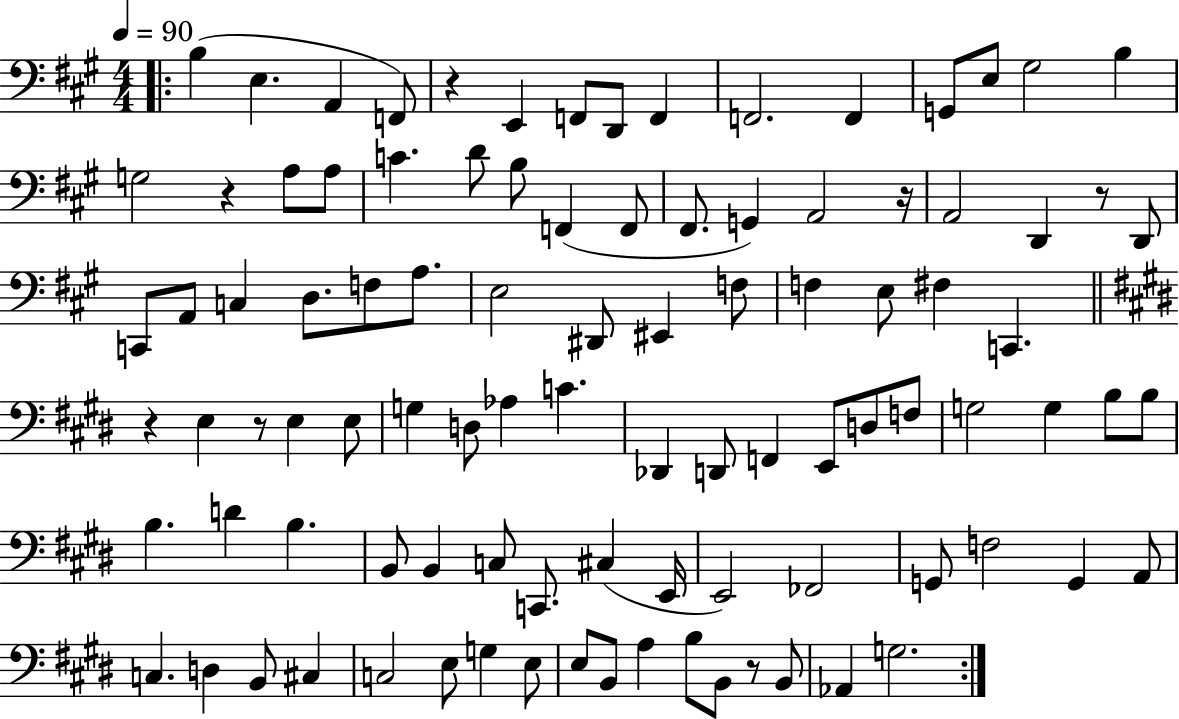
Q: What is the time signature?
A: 4/4